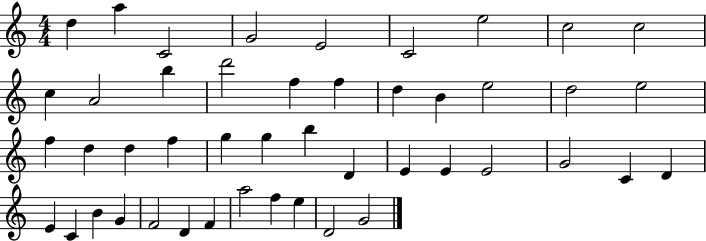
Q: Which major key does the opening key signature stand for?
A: C major